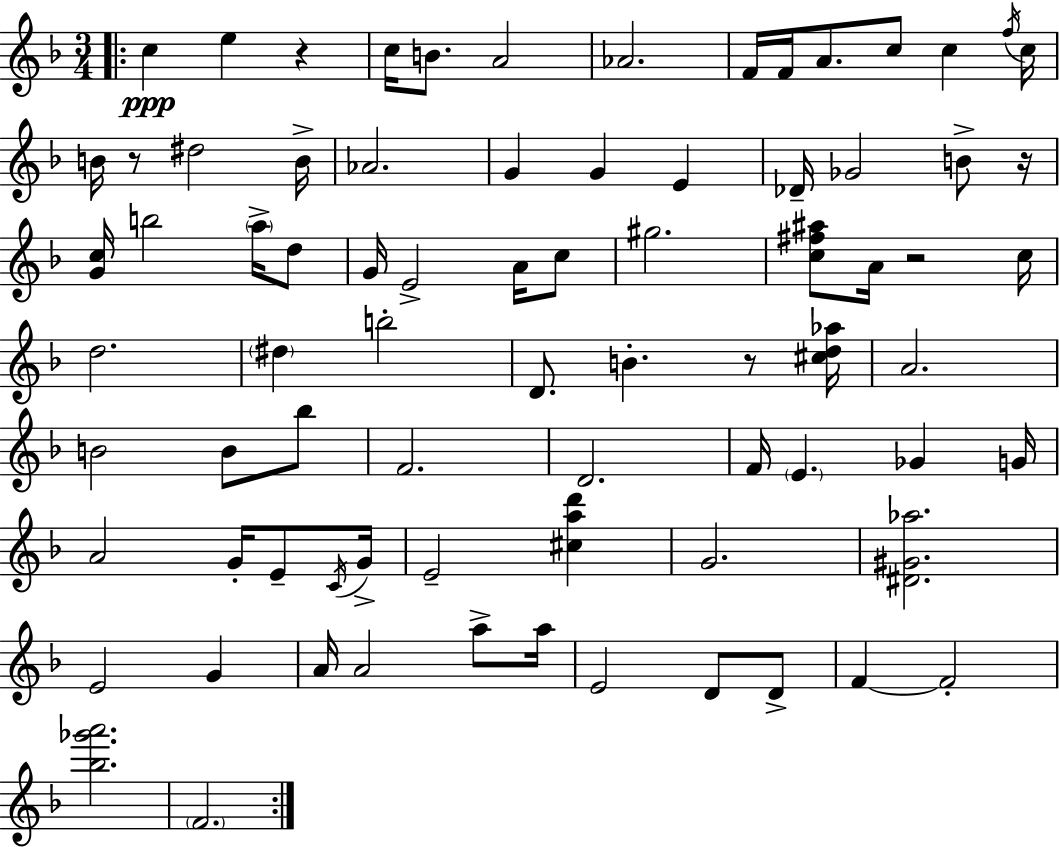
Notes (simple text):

C5/q E5/q R/q C5/s B4/e. A4/h Ab4/h. F4/s F4/s A4/e. C5/e C5/q {F5/s} C5/s B4/s R/e D#5/h B4/s Ab4/h. G4/q G4/q E4/q Db4/s Gb4/h B4/e R/s [G4,C5]/s B5/h A5/s D5/e G4/s E4/h A4/s C5/e G#5/h. [C5,F#5,A#5]/e A4/s R/h C5/s D5/h. D#5/q B5/h D4/e. B4/q. R/e [C#5,D5,Ab5]/s A4/h. B4/h B4/e Bb5/e F4/h. D4/h. F4/s E4/q. Gb4/q G4/s A4/h G4/s E4/e {C4/s} G4/s E4/h [C#5,A5,D6]/q G4/h. [D#4,G#4,Ab5]/h. E4/h G4/q A4/s A4/h A5/e A5/s E4/h D4/e D4/e F4/q F4/h [Bb5,Gb6,A6]/h. F4/h.